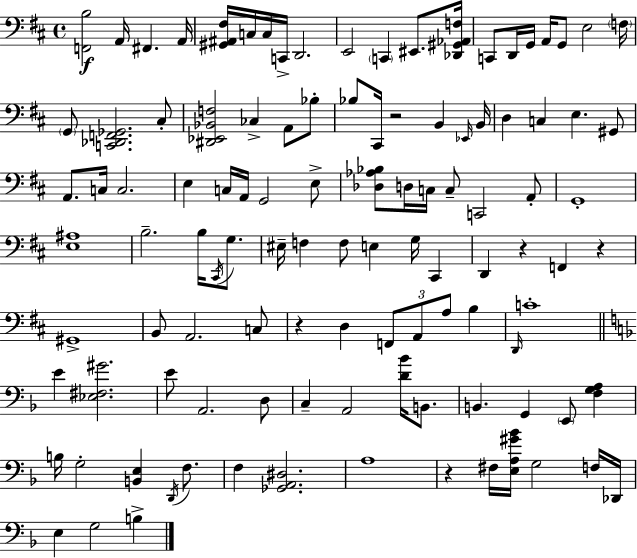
X:1
T:
M:C
L:1/8
K:D clef=bass
!f![=F,,B,]4 A,,/2 ^F,,3 A,,/2 | [^G,,^A,,F,]/2 =C,/2 =C,/2 !accent!=C,,/2 D,,6 | E,,4 =C,,2 ^E,,3/2 [_D,,^G,,_A,,=F,]/2 | =C,, D,,/2 G,,/2 A,,/2 G,, E,4 =F,/2 |
G,, [=C,,_D,,=F,,_G,,]6 .^C, | [^D,,_E,,_B,,=F,]4 !accent!_C,2 A,, ._B, | _B, C,,/2 z4 =B,,2 {_E,,/2} =B,,/2 | D,2 =C,2 E,3 ^G,, |
A,,3/2 =C,/2 =C,6 | E,2 =C,/2 A,,/2 G,,4 !accent!E, | [_D,_A,_B,] =D,/2 =C,/2 !tenuto!=C, =C,,4 .=A,, | .G,,8 |
[E,^A,]8 | !tenuto!B,6 B,/2 {/C,,/2} G,3/2 | !tenuto!^E,/2 =F,2 =F, =E,2 G,/2 C,,2 | D,,2 z2 =F,,2 z2 |
!accent!^G,,8 | B,, A,,6 =C, | z2 D,2 (3=F,, A,, A, B,2 | {D,,/2} .=C8 ||
K:Dm clef=bass
E2 [_E,^F,^G]6 | E A,,6 D, | !tenuto!C,2 A,,4 [DB]/2 =B,,3/2 | =B,,3 G,,2 E,, [F,G,A,]2 |
=B,/2 .G,4 [=B,,E,]2 {/D,,/2} F,3/2 | F,2 [_G,,A,,^D,]6 | A,8 | z2 ^F,/2 [E,A,^GB]/2 =G,4 =F,/2 _D,,/2 |
E,2 G,4 !accent!=B,2 |]